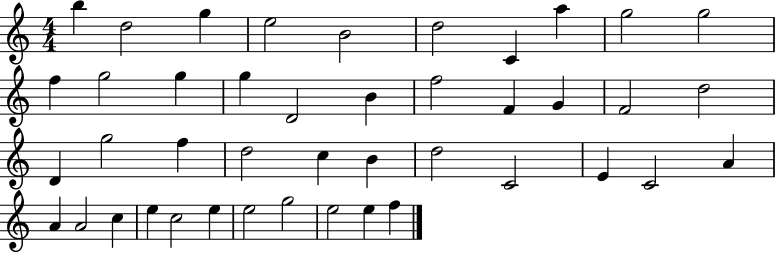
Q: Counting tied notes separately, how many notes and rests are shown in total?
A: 43